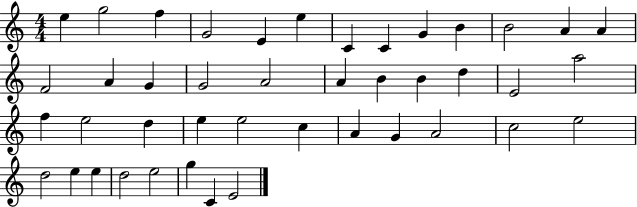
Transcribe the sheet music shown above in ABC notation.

X:1
T:
M:4/4
L:1/8
K:C
e2 g4 f2 | G4 E2 e2 | C2 C2 G2 B2 | B4 A2 A2 |
F4 A2 G2 | G4 A4 | A2 B2 B2 d2 | E4 a4 |
f2 e4 d2 | e2 e4 c2 | A2 G2 A4 | c4 e4 |
d4 e2 e2 | d4 e4 | g2 C2 E4 |]